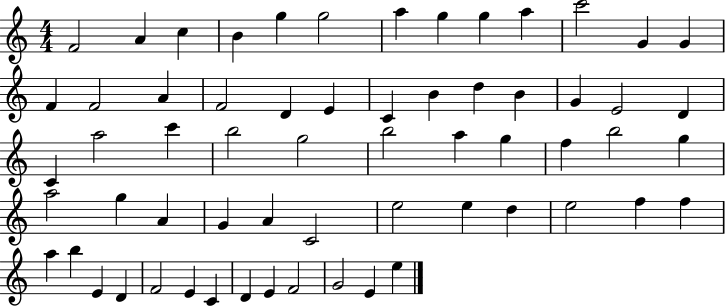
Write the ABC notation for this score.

X:1
T:
M:4/4
L:1/8
K:C
F4 A2 c2 | B2 g2 g4 | a2 g2 g2 a2 | c'4 G2 G2 |
F2 F4 A2 | F4 D2 E2 | C2 B2 d2 B2 | G2 E4 D2 |
C2 a4 c'2 | b4 g4 | b4 a2 g2 | f2 b4 g2 |
a4 g2 A2 | G2 A2 C4 | e4 e2 d2 | e4 f2 f2 |
a2 b2 E2 D2 | F4 E2 C2 | D2 E2 F4 | G4 E2 e2 |]